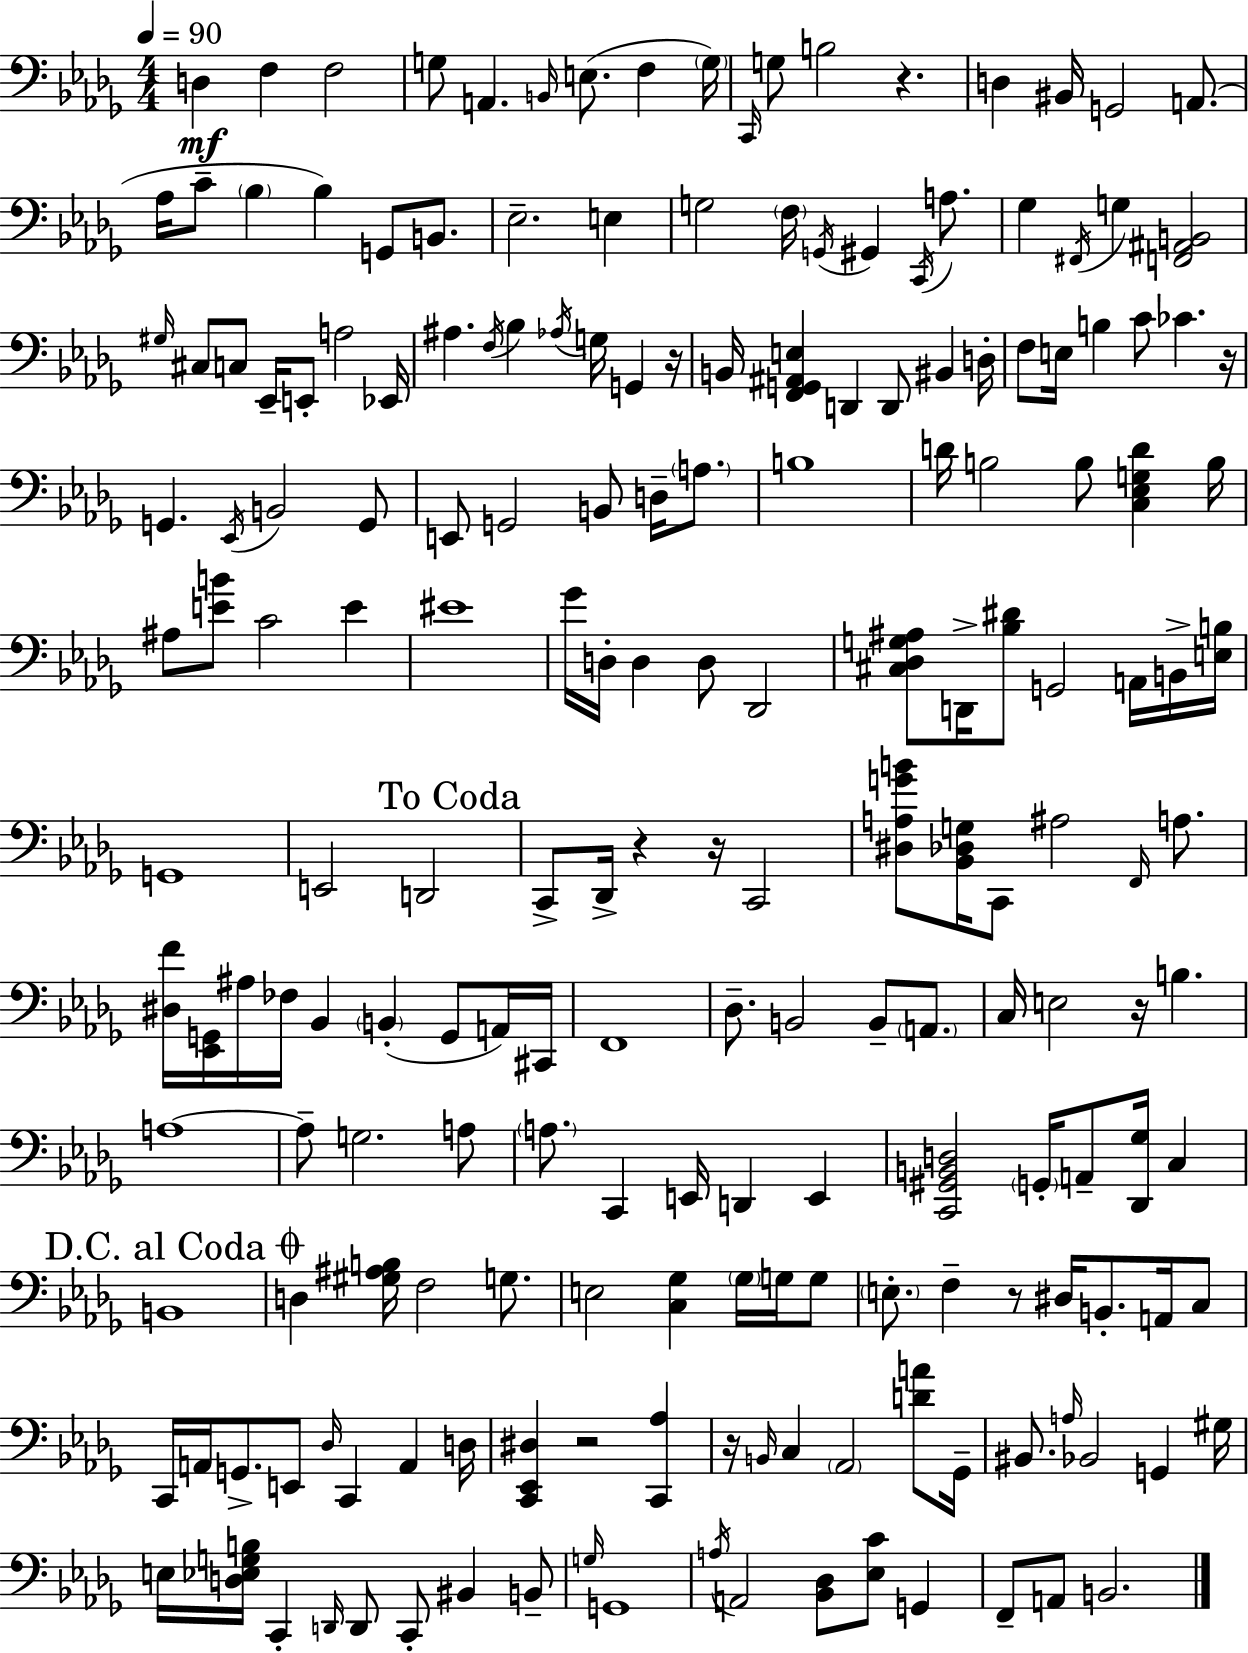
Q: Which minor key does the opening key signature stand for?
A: Bb minor